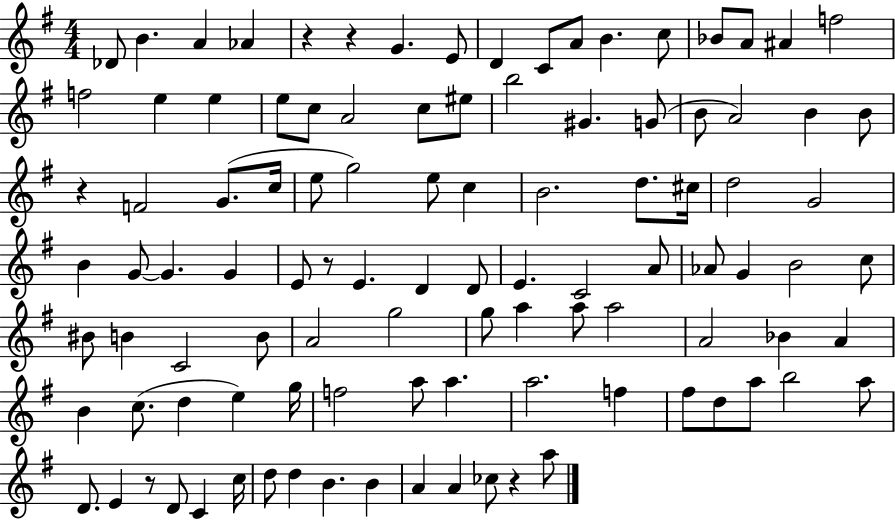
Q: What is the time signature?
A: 4/4